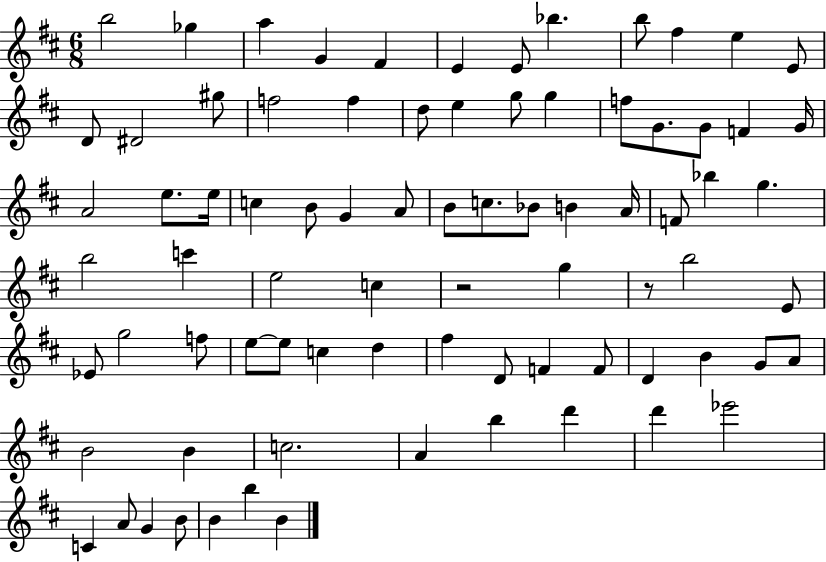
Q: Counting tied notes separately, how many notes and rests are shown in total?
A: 80